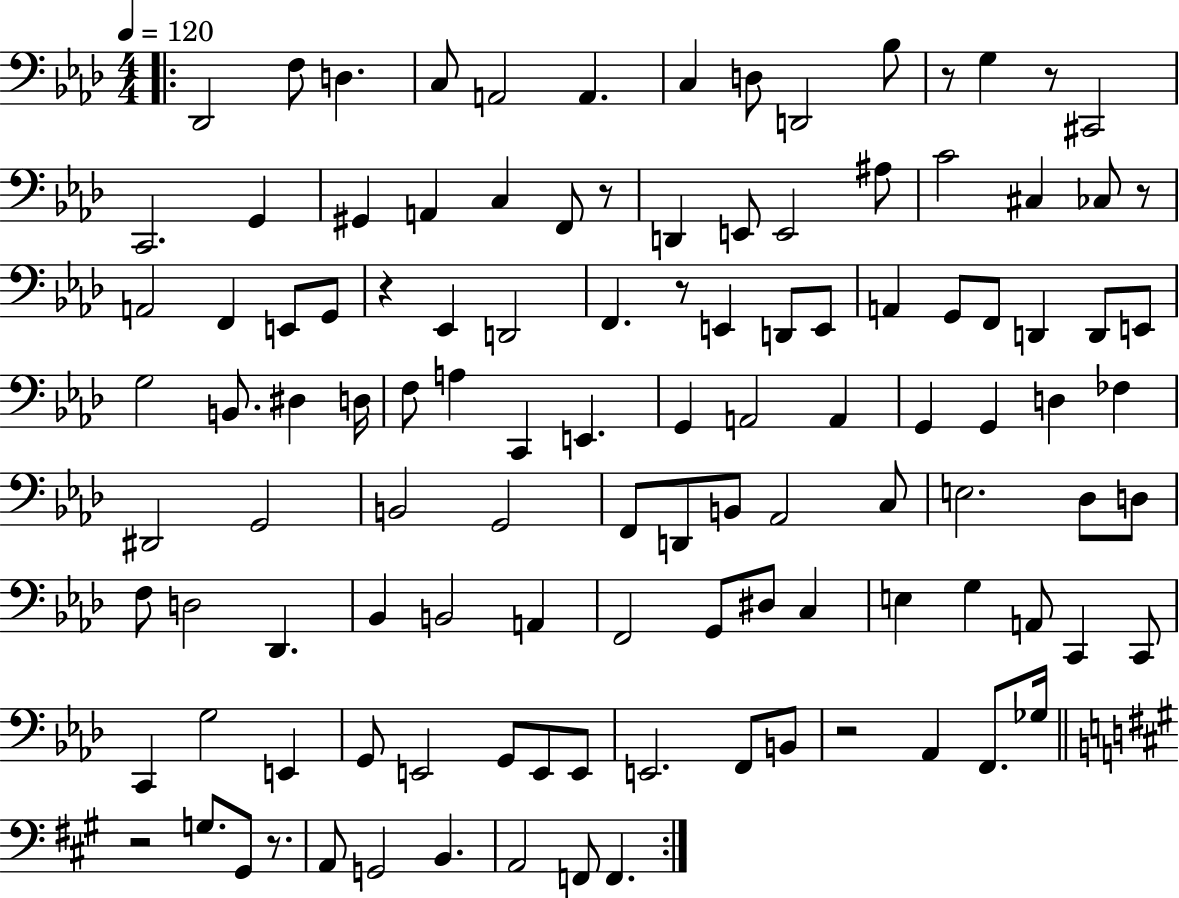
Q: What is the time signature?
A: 4/4